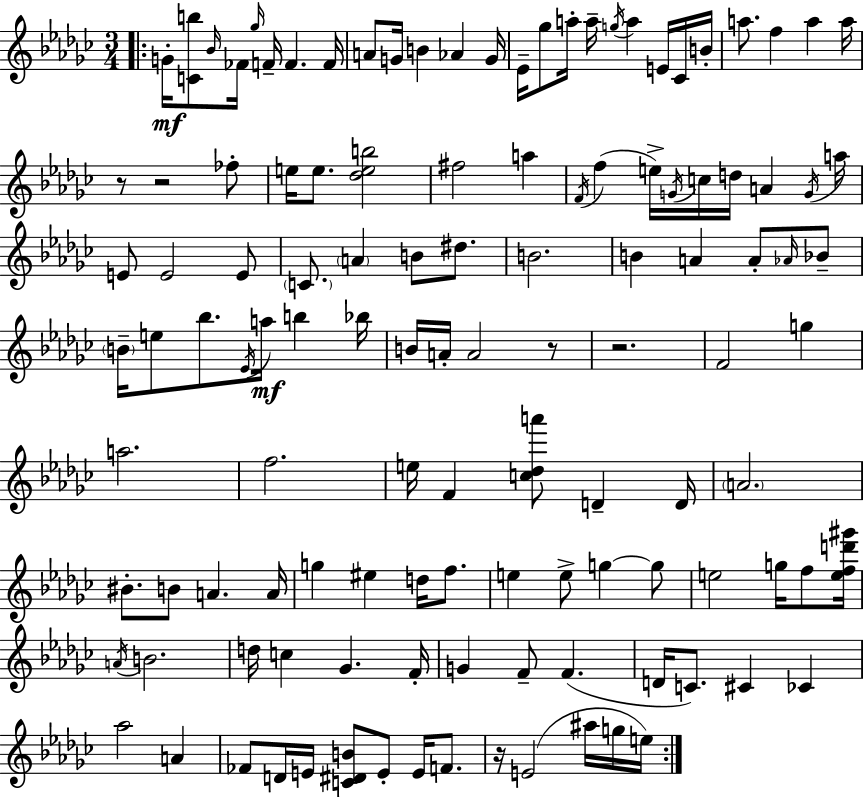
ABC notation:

X:1
T:
M:3/4
L:1/8
K:Ebm
|: !mf!.=G/2 [=C=b] {_B/2} _F/2 {_g/2} !tenuto!=F/2 =F3 =F/2 | =A =G/2 =B2 _A2 =G/2 | !tenuto!E/2 g .=a/2 !tenuto!=a/2 {/=g/2} =a2 =E/2 C/2 .=B/2 | =a3/2 f2 =a2 =a/2 |
z z4 ._f | =e/2 =e3/2 [d=e=b]4 | ^f4 =a2 | {/F/2} (f2 !accent!=e/2) {/=G/2} =c/2 =d/2 =A2 {/=G/2} =a/2 |
=E =E4 =E | =C3/2 =A2 =B ^d3/2 | =B6 | =B2 =A2 .=A {_A/2} !tenuto!_B |
!tenuto!=B/2 =e _b3/2 {/_E/2} !mf!=a/2 =b2 _b/2 | =B/2 .=A/2 =A4 z | z6 | F4 =g2 |
=a6 | f6 | =e/2 F2 [=cd=a'] !tenuto!=D2 =D/2 | =A6 |
.^B3/2 =B =A3 =A/2 | =g2 ^e2 =d/2 f3/2 | =e2 !accent!=e =g2- =g | =e4 =g/2 f [=ef=d'^g']/2 |
{/=A/2} =B6 | =d/2 =c2 G3 .F/2 | =G2 !tenuto!F (F3 | =D/2 =C3/2) ^C2 _C2 |
a4 =A2 | _F =D/2 =E/2 [=C^D=B] .=E =E/2 =F3/2 | z/2 (=E4 ^a/2 =g/2 =e/2) :|